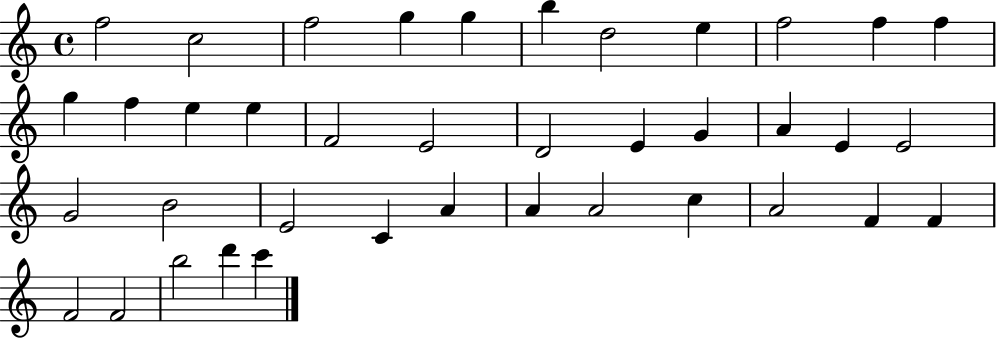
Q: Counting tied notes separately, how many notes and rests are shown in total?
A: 39